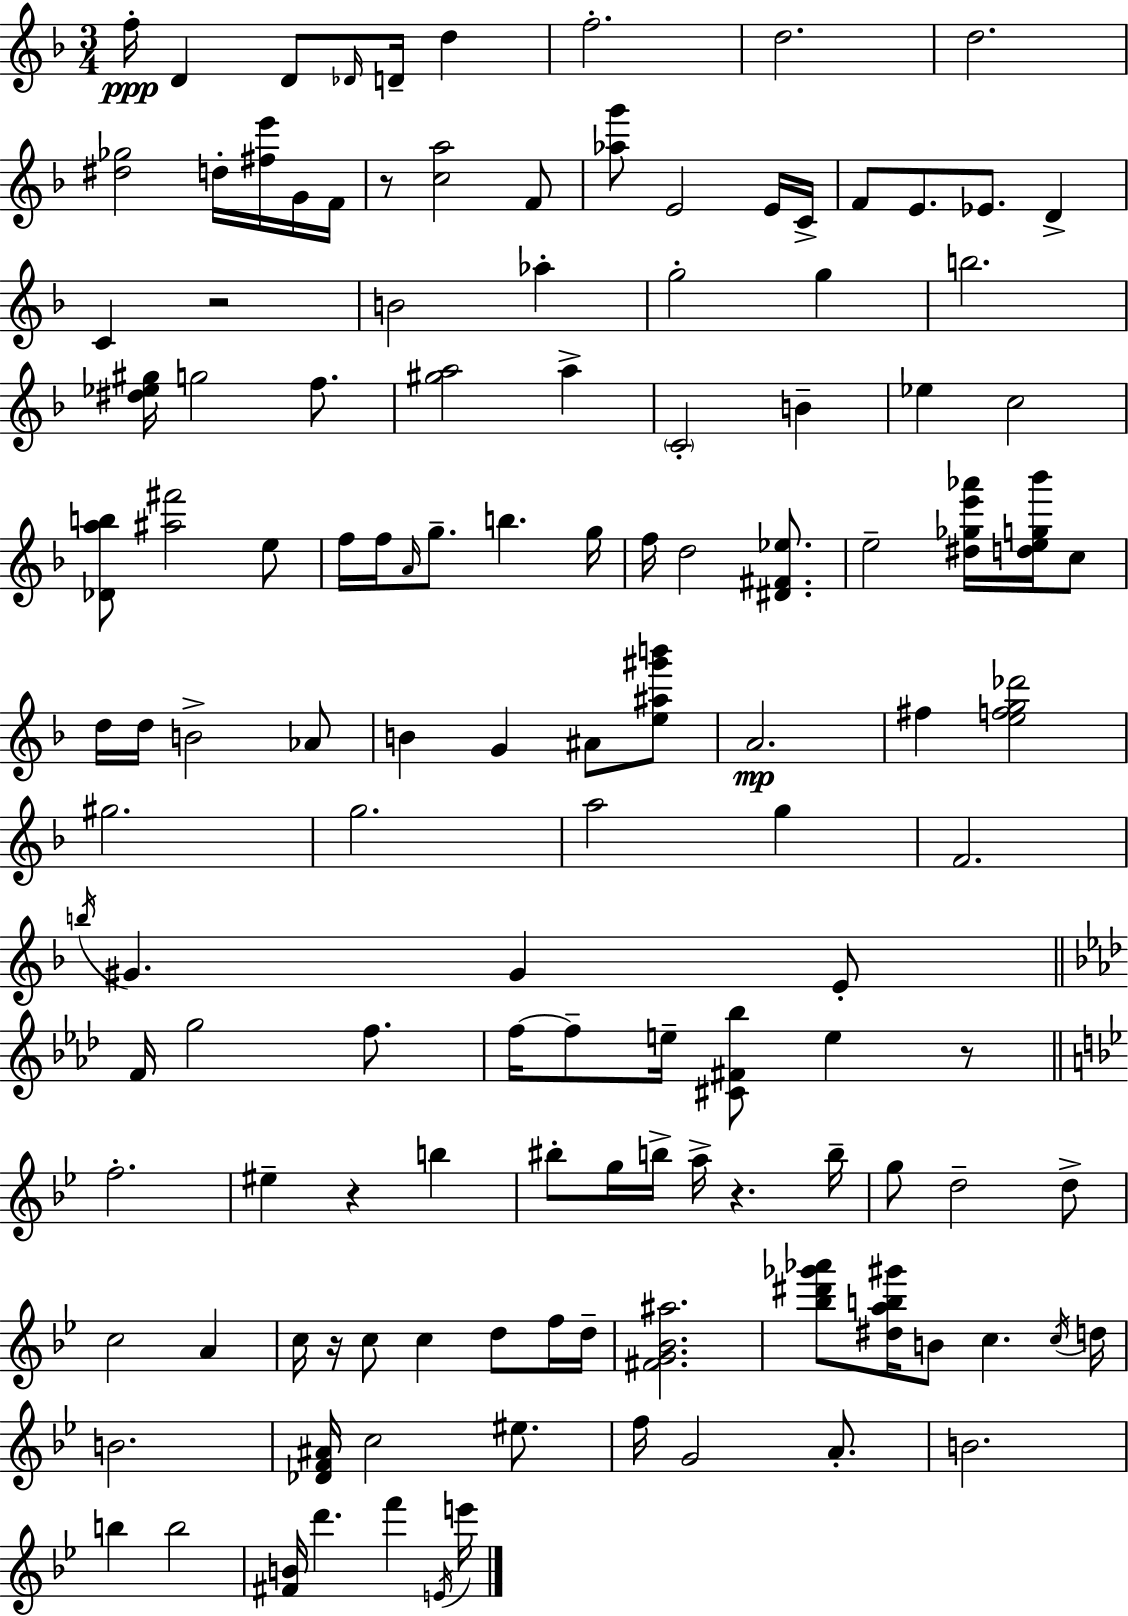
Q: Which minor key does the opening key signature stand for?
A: D minor